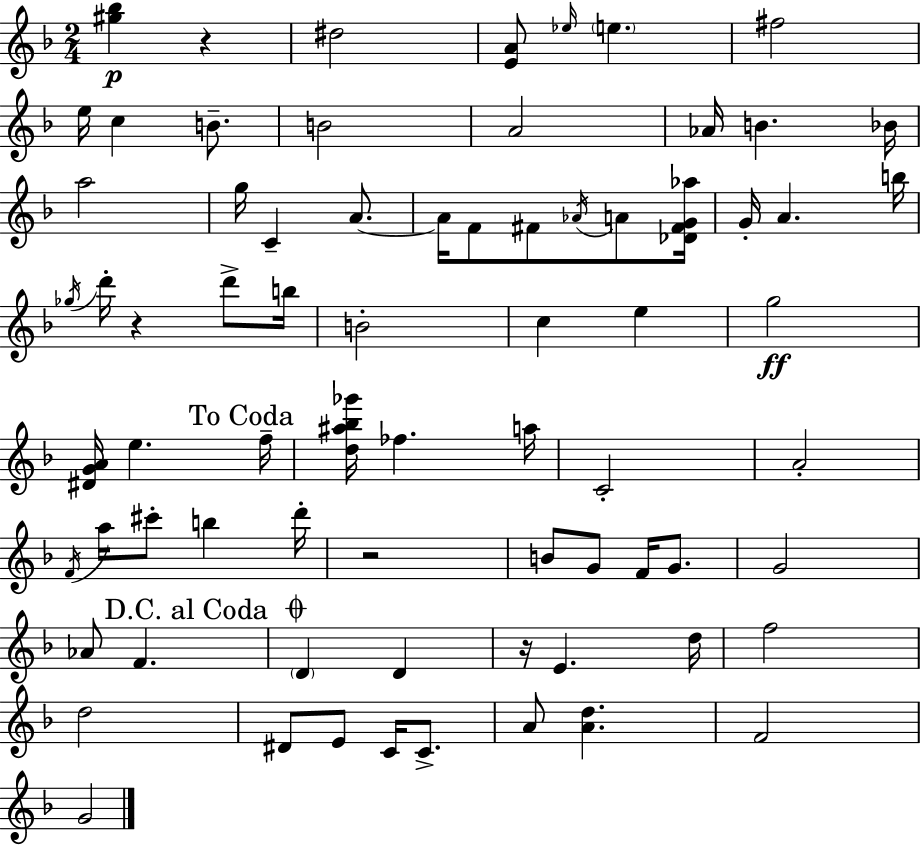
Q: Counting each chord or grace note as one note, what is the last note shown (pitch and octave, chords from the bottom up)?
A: G4